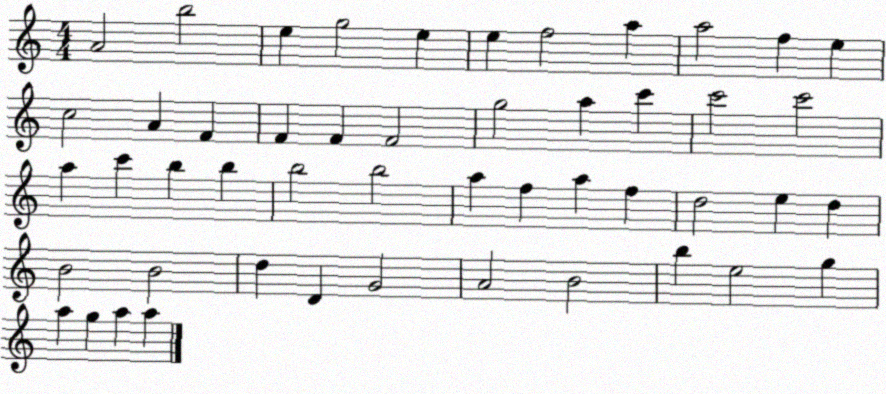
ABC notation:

X:1
T:
M:4/4
L:1/8
K:C
A4 b4 | e2 g4 e2 | e2 f4 a2 | a4 f2 e2 |
c4 A2 F2 | F2 F2 F4 | g4 a2 c'2 | c'4 c'4 |
a2 c'2 b2 b2 | b4 b4 | a2 f2 a2 f2 | d4 e2 d2 |
B4 B4 | d2 D2 G4 | A4 B4 | b2 e4 g2 |
a2 g2 a2 a2 |]